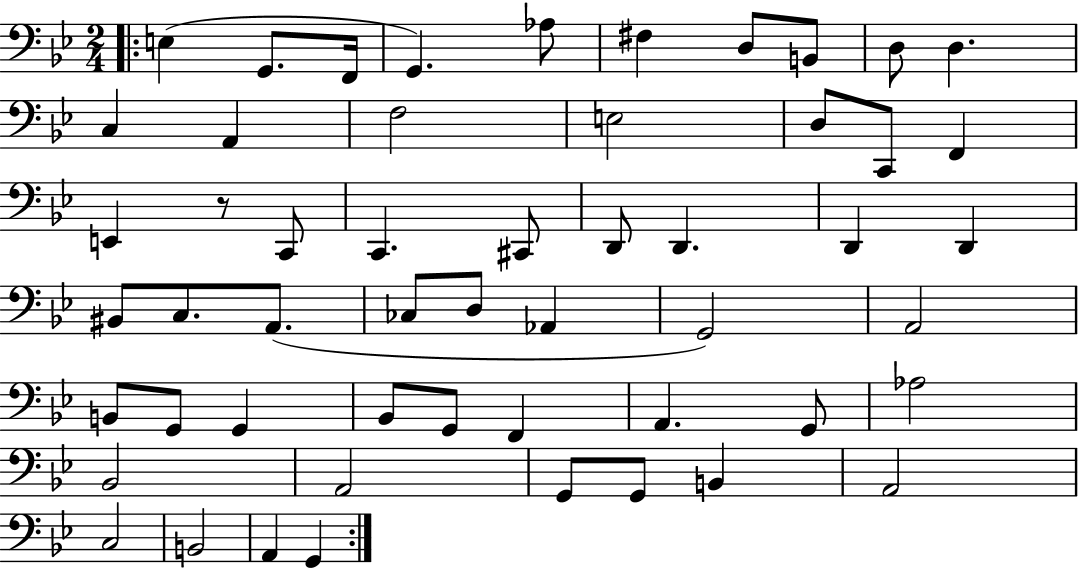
E3/q G2/e. F2/s G2/q. Ab3/e F#3/q D3/e B2/e D3/e D3/q. C3/q A2/q F3/h E3/h D3/e C2/e F2/q E2/q R/e C2/e C2/q. C#2/e D2/e D2/q. D2/q D2/q B#2/e C3/e. A2/e. Cb3/e D3/e Ab2/q G2/h A2/h B2/e G2/e G2/q Bb2/e G2/e F2/q A2/q. G2/e Ab3/h Bb2/h A2/h G2/e G2/e B2/q A2/h C3/h B2/h A2/q G2/q